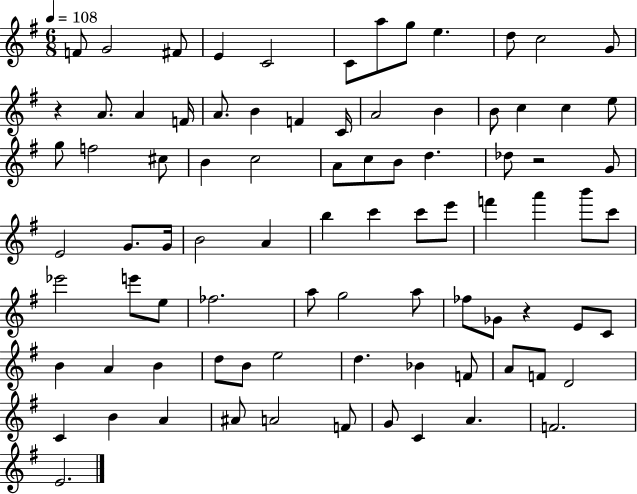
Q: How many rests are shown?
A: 3